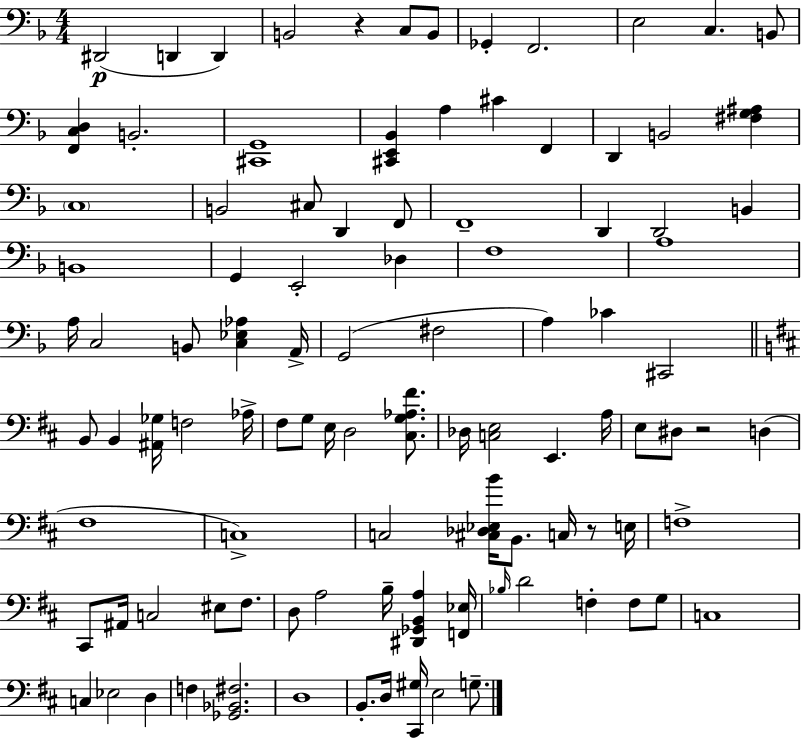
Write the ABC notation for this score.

X:1
T:
M:4/4
L:1/8
K:Dm clef=bass
(!p!^D,,4 =D,,2 =D,,2) | =B,,4 z2 C, =B,, | ._G,,2 F,,6 | E,4 C,3 =B,, |
[F,,C,D,]2 .=B,,6 | [^C,,G,,]8 | [^C,,E,,B,,]2 A,2 ^C2 F,,2 | D,,2 =B,,4 [^F,G,^A,]2 |
C,8 | =B,,4 ^C, D,,2 F,, | !tenuto!F,,8 | D,,2 D,,4 =B,,2 |
=B,,8 | G,,2 .E,,4 _D,2 | F,8 | A,8 |
A,/2 C,4 =B,, [C,_E,_A,]2 !accent!=A,,/2 | (G,,4 ^F,4 | A,2) _C2 ^C,,4 ||
K:D clef=bass
B,, B,,2 [^A,,_G,]/2 =F,4 !accent!_A,/2 | F, G, E,/2 D,4 [C,G,_A,F]3/2 | _D,/2 [=C,E,]4 E,,3 A,/2 | E, ^D, z4 (=D,2 |
F,8 | !accent!=C,8) | =C,4 [^C,_D,_E,B]/2 B,,3/2 =C,/2 z =E,/2 | !accent!=F,8 |
C,, ^A,,/2 =C,4 ^E, F,3/2 | D, A,4 !tenuto!B,/2 [^D,,_G,,B,,A,]2 [=F,,_E,]/2 | {_B,/2} D4 .=F,2 =F, G, | =C,8 |
=C,2 _E,4 D,2 | =F,2 [_G,,_B,,^F,]6 | D,8 | .B,,3/2 D,/2 [C,,^G,]/2 E,4 !tenuto!=G,3/2 |]